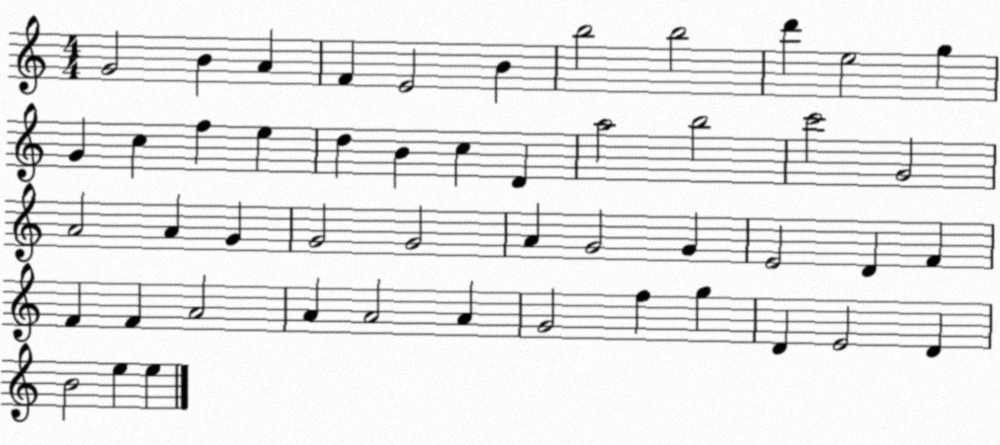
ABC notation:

X:1
T:
M:4/4
L:1/8
K:C
G4 B2 A2 | F2 E4 B2 | b4 b4 | d'2 e4 g2 |
G2 c2 f2 e2 | d2 B2 c2 D2 | a4 b4 | c'4 G4 |
A4 A2 G2 | G4 G4 | A2 G4 G2 | E4 D2 F2 |
F2 F2 A4 | A2 A4 A2 | G4 f2 g2 | D2 E4 D2 |
B4 e2 e2 |]